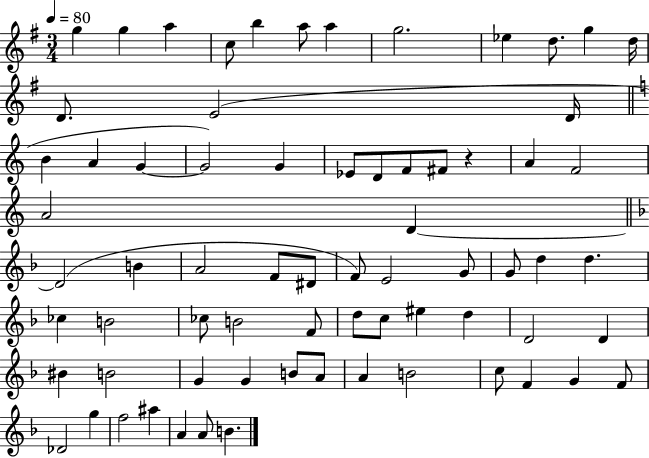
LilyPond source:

{
  \clef treble
  \numericTimeSignature
  \time 3/4
  \key g \major
  \tempo 4 = 80
  g''4 g''4 a''4 | c''8 b''4 a''8 a''4 | g''2. | ees''4 d''8. g''4 d''16 | \break d'8. e'2( d'16 | \bar "||" \break \key c \major b'4 a'4 g'4~ | g'2) g'4 | ees'8 d'8 f'8 fis'8 r4 | a'4 f'2 | \break a'2 d'4~ | \bar "||" \break \key f \major d'2( b'4 | a'2 f'8 dis'8 | f'8) e'2 g'8 | g'8 d''4 d''4. | \break ces''4 b'2 | ces''8 b'2 f'8 | d''8 c''8 eis''4 d''4 | d'2 d'4 | \break bis'4 b'2 | g'4 g'4 b'8 a'8 | a'4 b'2 | c''8 f'4 g'4 f'8 | \break des'2 g''4 | f''2 ais''4 | a'4 a'8 b'4. | \bar "|."
}